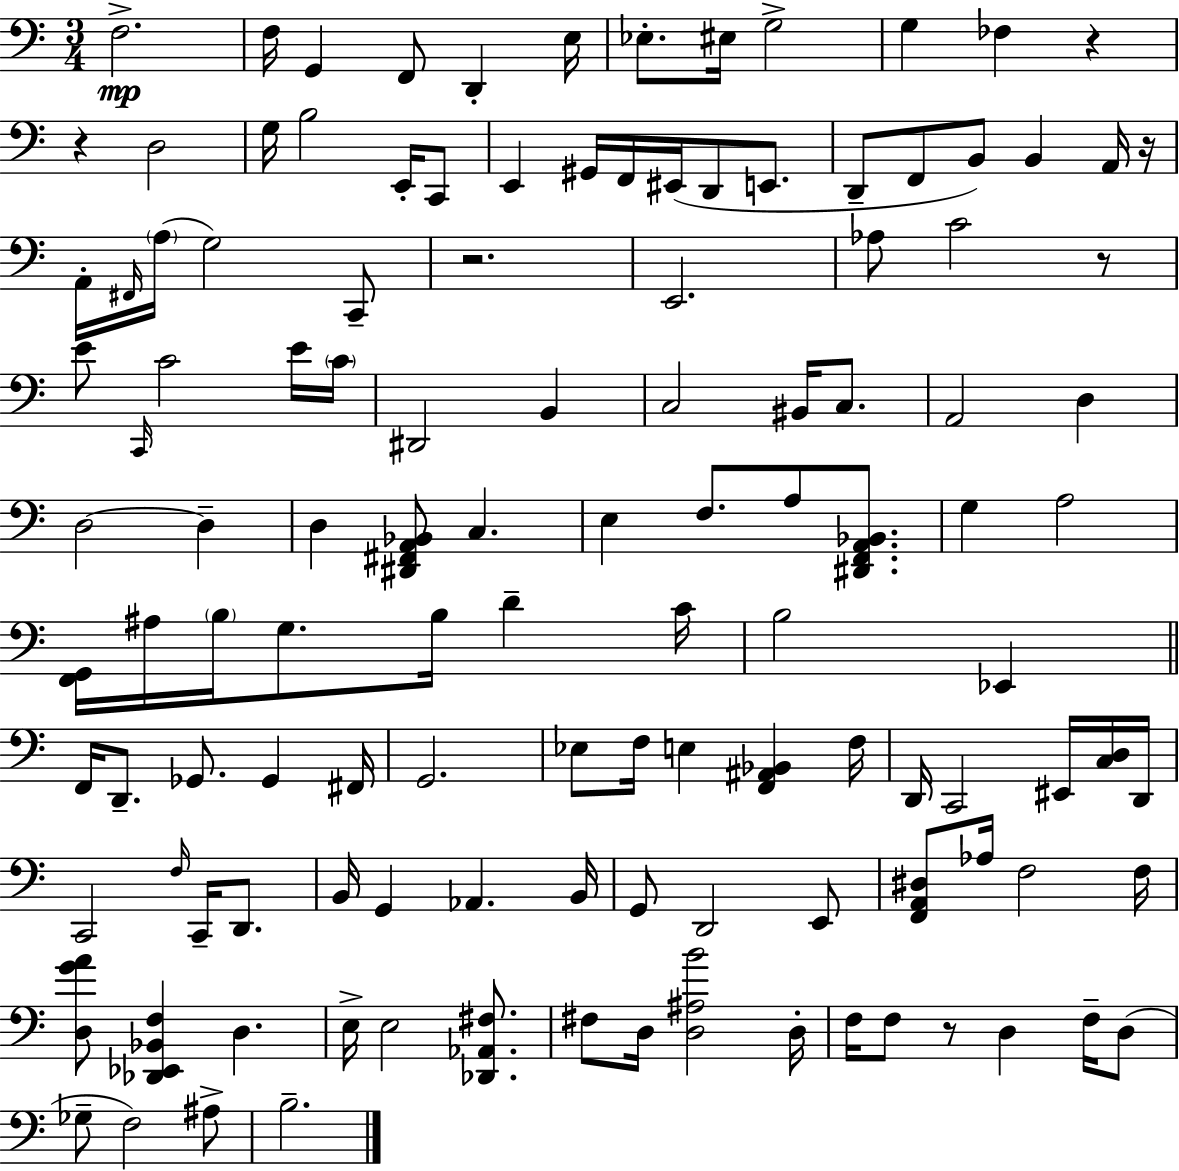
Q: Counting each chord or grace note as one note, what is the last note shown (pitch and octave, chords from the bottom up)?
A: B3